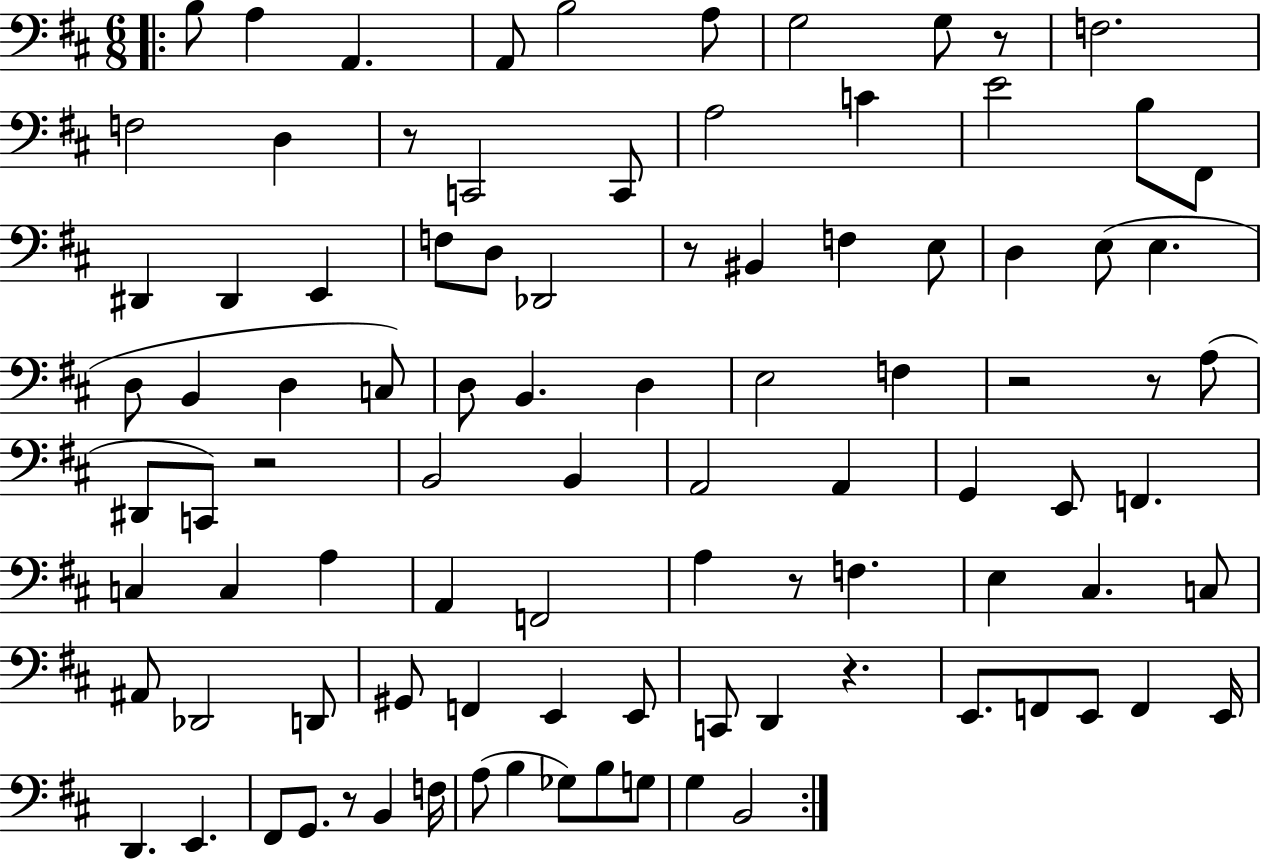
{
  \clef bass
  \numericTimeSignature
  \time 6/8
  \key d \major
  \repeat volta 2 { \bar ".|:" b8 a4 a,4. | a,8 b2 a8 | g2 g8 r8 | f2. | \break f2 d4 | r8 c,2 c,8 | a2 c'4 | e'2 b8 fis,8 | \break dis,4 dis,4 e,4 | f8 d8 des,2 | r8 bis,4 f4 e8 | d4 e8( e4. | \break d8 b,4 d4 c8) | d8 b,4. d4 | e2 f4 | r2 r8 a8( | \break dis,8 c,8) r2 | b,2 b,4 | a,2 a,4 | g,4 e,8 f,4. | \break c4 c4 a4 | a,4 f,2 | a4 r8 f4. | e4 cis4. c8 | \break ais,8 des,2 d,8 | gis,8 f,4 e,4 e,8 | c,8 d,4 r4. | e,8. f,8 e,8 f,4 e,16 | \break d,4. e,4. | fis,8 g,8. r8 b,4 f16 | a8( b4 ges8) b8 g8 | g4 b,2 | \break }
}